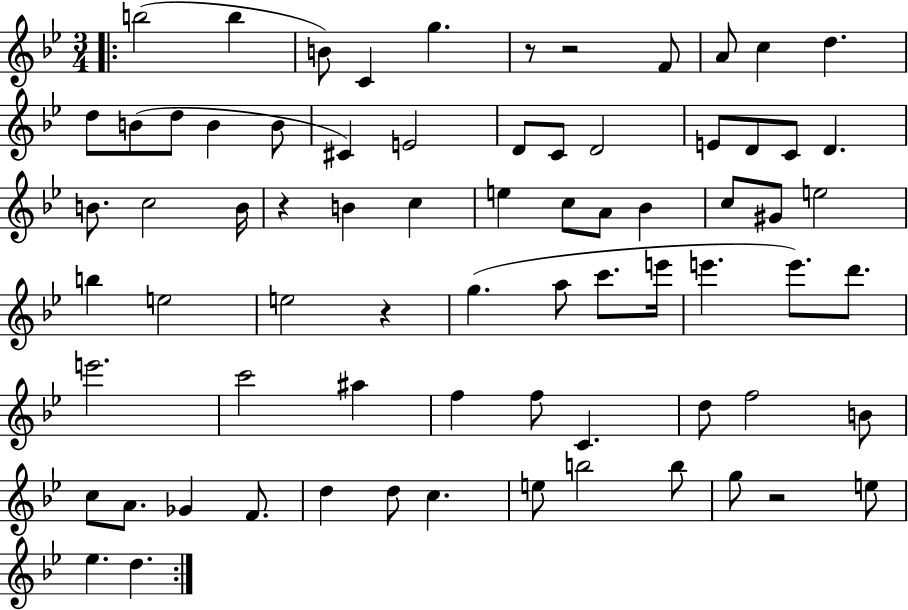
B5/h B5/q B4/e C4/q G5/q. R/e R/h F4/e A4/e C5/q D5/q. D5/e B4/e D5/e B4/q B4/e C#4/q E4/h D4/e C4/e D4/h E4/e D4/e C4/e D4/q. B4/e. C5/h B4/s R/q B4/q C5/q E5/q C5/e A4/e Bb4/q C5/e G#4/e E5/h B5/q E5/h E5/h R/q G5/q. A5/e C6/e. E6/s E6/q. E6/e. D6/e. E6/h. C6/h A#5/q F5/q F5/e C4/q. D5/e F5/h B4/e C5/e A4/e. Gb4/q F4/e. D5/q D5/e C5/q. E5/e B5/h B5/e G5/e R/h E5/e Eb5/q. D5/q.